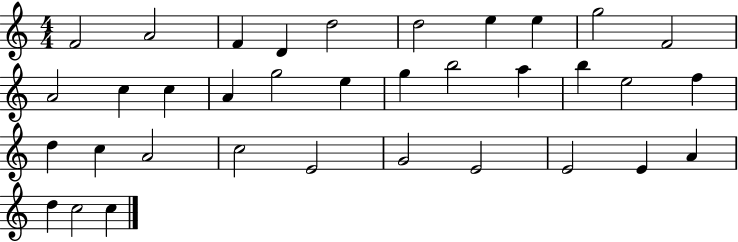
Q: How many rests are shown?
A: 0